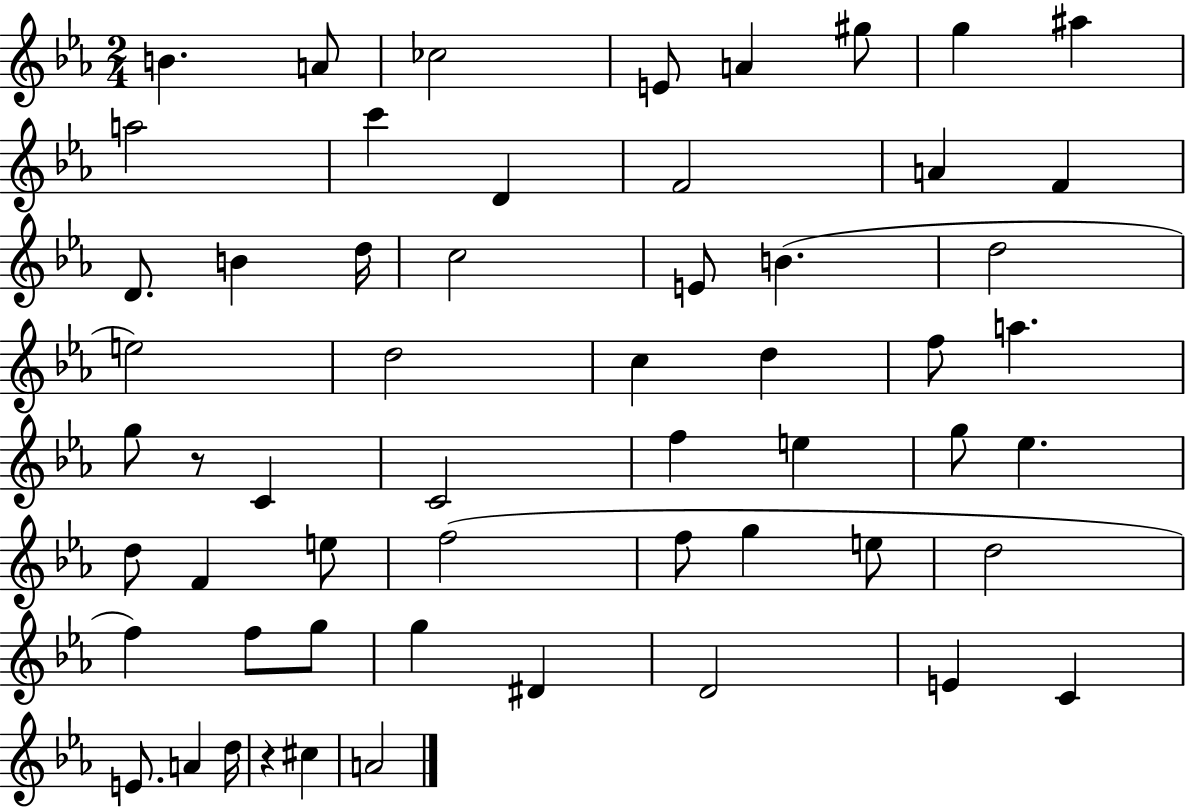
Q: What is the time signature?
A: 2/4